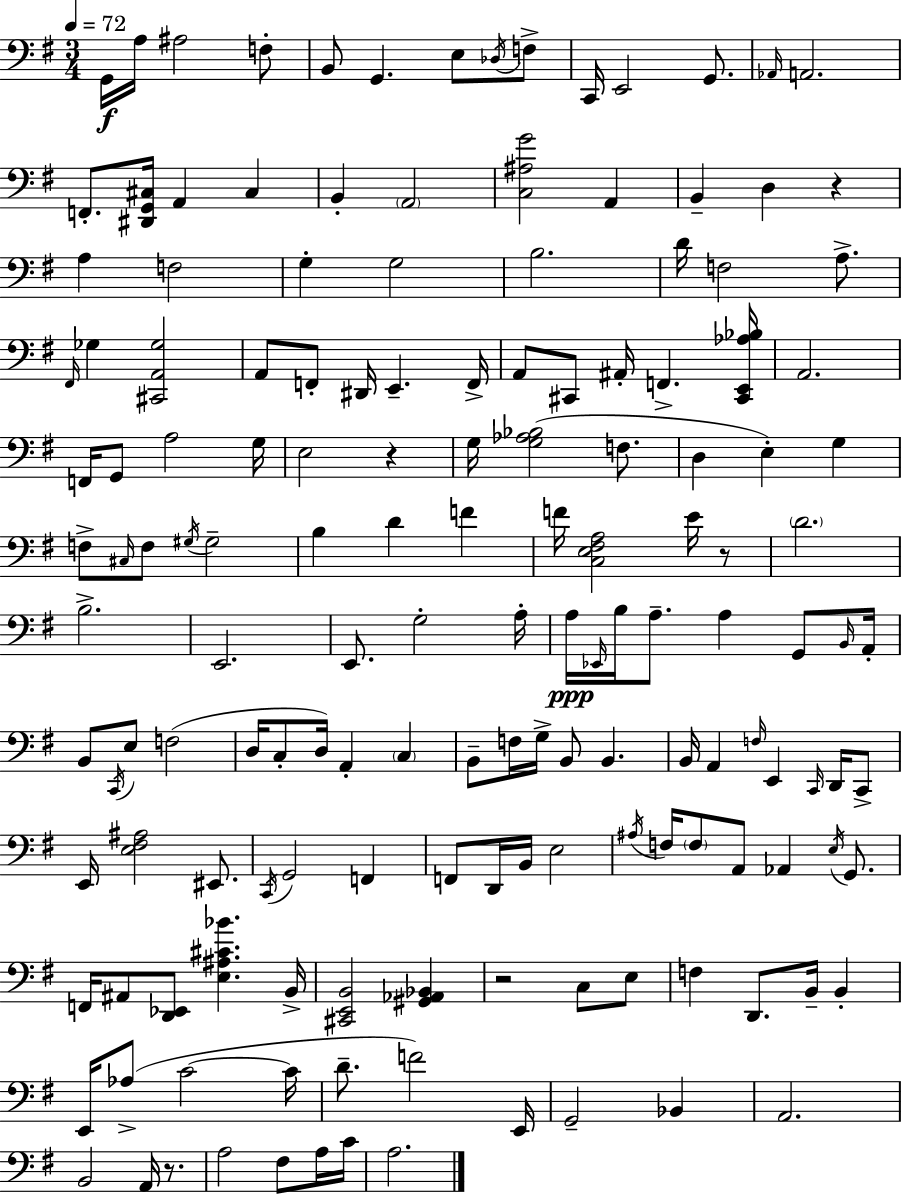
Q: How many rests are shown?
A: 5